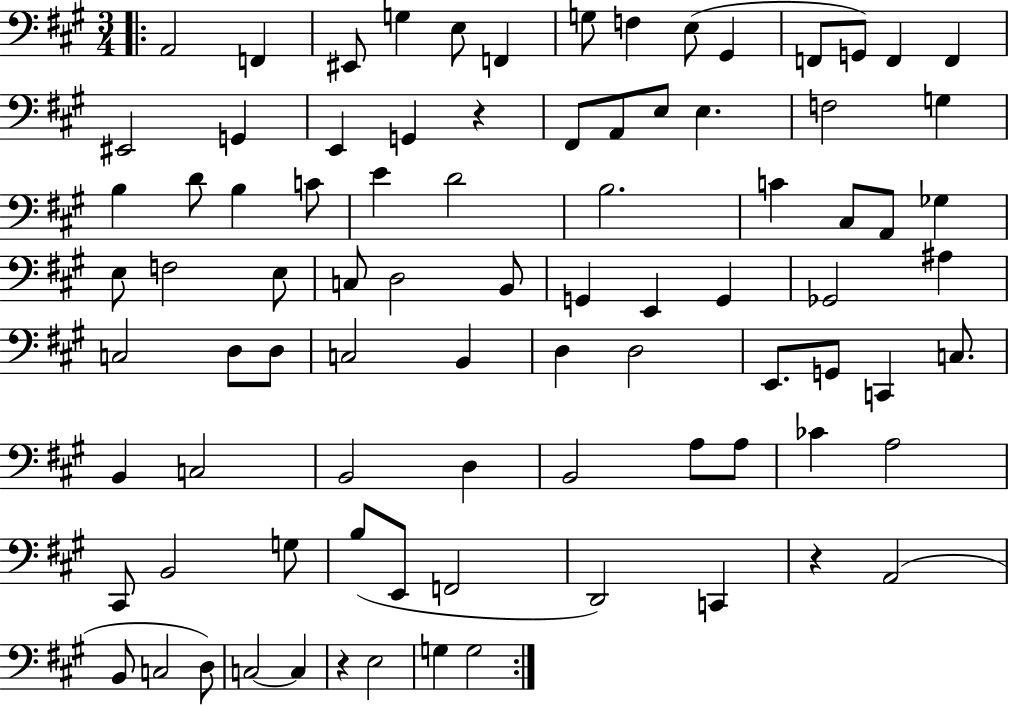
{
  \clef bass
  \numericTimeSignature
  \time 3/4
  \key a \major
  \repeat volta 2 { \bar ".|:" a,2 f,4 | eis,8 g4 e8 f,4 | g8 f4 e8( gis,4 | f,8 g,8) f,4 f,4 | \break eis,2 g,4 | e,4 g,4 r4 | fis,8 a,8 e8 e4. | f2 g4 | \break b4 d'8 b4 c'8 | e'4 d'2 | b2. | c'4 cis8 a,8 ges4 | \break e8 f2 e8 | c8 d2 b,8 | g,4 e,4 g,4 | ges,2 ais4 | \break c2 d8 d8 | c2 b,4 | d4 d2 | e,8. g,8 c,4 c8. | \break b,4 c2 | b,2 d4 | b,2 a8 a8 | ces'4 a2 | \break cis,8 b,2 g8 | b8( e,8 f,2 | d,2) c,4 | r4 a,2( | \break b,8 c2 d8) | c2~ c4 | r4 e2 | g4 g2 | \break }
}